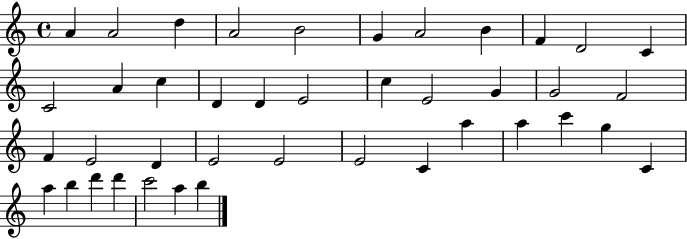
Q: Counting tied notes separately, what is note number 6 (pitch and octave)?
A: G4